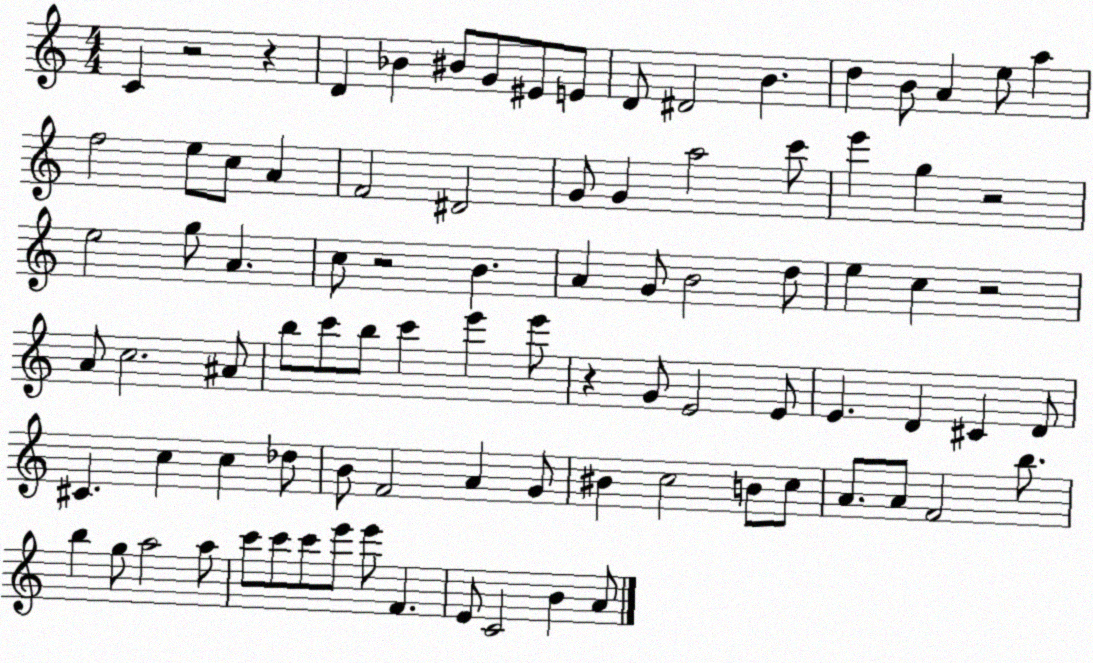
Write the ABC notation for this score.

X:1
T:
M:4/4
L:1/8
K:C
C2 z4 z2 | D2 _B2 ^B G ^E =E | D ^D4 B3 | d2 B A2 e a2 |
f4 e c A2 | F4 ^D4 | G G2 a4 c' | e'2 g2 z4 |
e4 g A3 | c z4 B3 | A2 G B4 d | e2 c2 z4 |
A c6 ^A | b c' b c'2 e'2 e' | z2 G E4 E | E3 D2 ^C2 D |
^C3 =c2 =c2 _d | B F4 A2 G | ^B2 c4 =B c | A3/2 A F4 b3/2 |
b2 g a4 a | c' c' c' e' e' F3 | E C4 B2 A |]